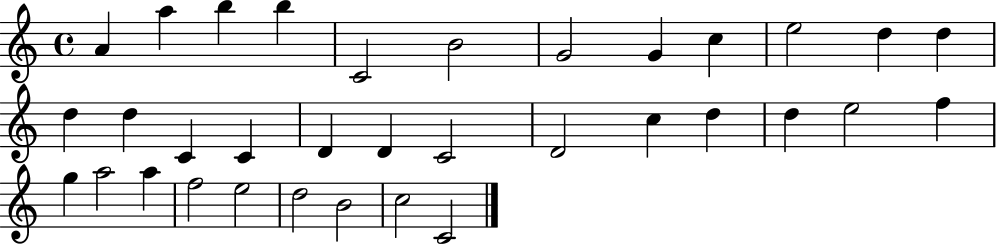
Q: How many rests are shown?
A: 0